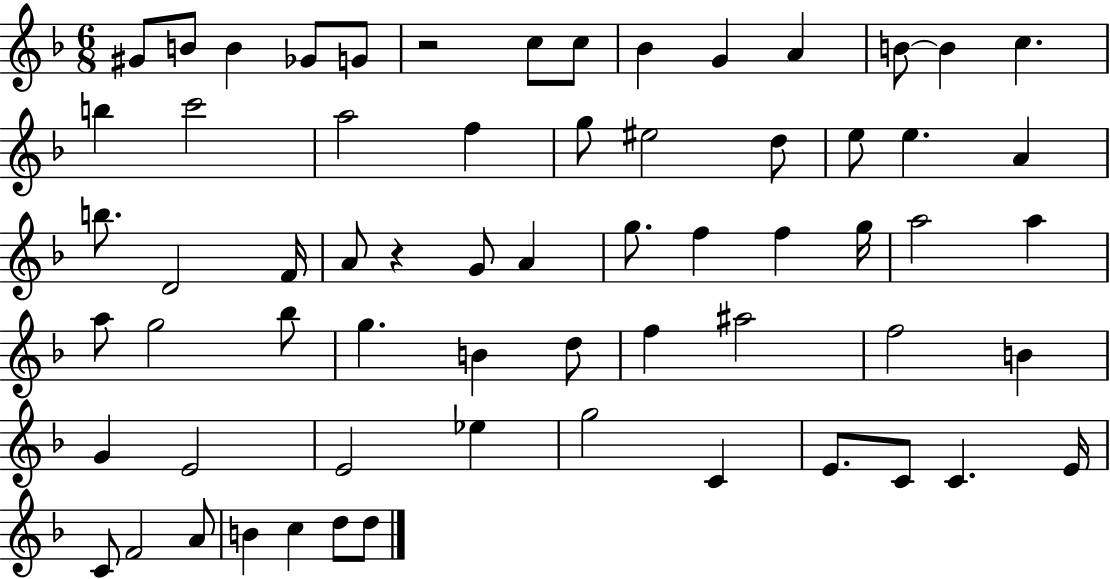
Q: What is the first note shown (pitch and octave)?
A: G#4